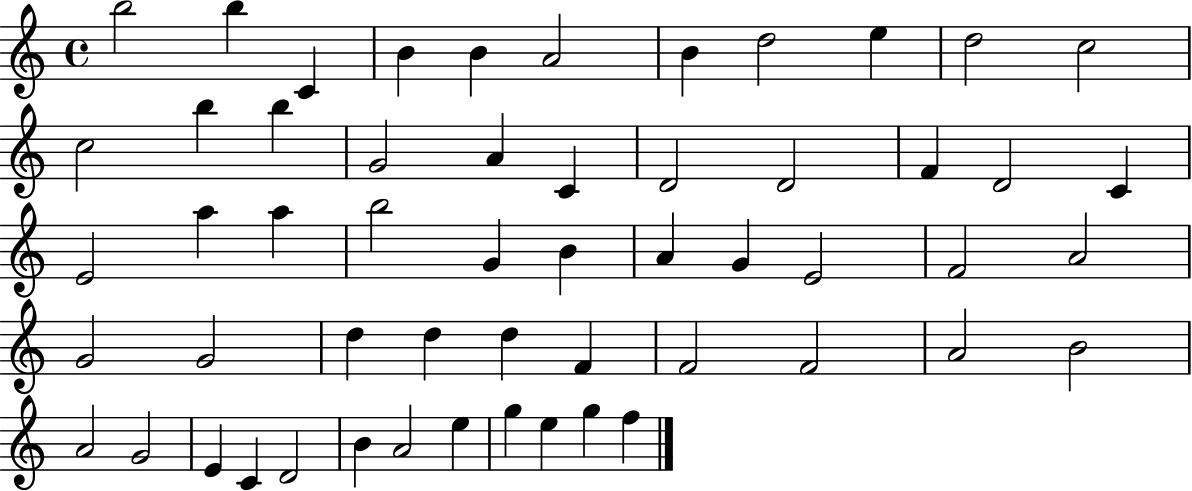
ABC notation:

X:1
T:
M:C
L:1/8
K:C
b4 b2 C2 | B2 B2 A4 | B2 d4 e2 | d4 c4 |
c4 b2 b2 | G4 A2 C2 | D4 D4 | F2 D4 C2 |
E4 a2 a2 | b4 G2 B2 | A2 G2 E4 | F4 A4 |
G4 G4 | d2 d2 d2 F2 | F4 F4 | A4 B4 |
A4 G4 | E2 C2 D4 | B2 A4 e2 | g2 e2 g2 f2 |]